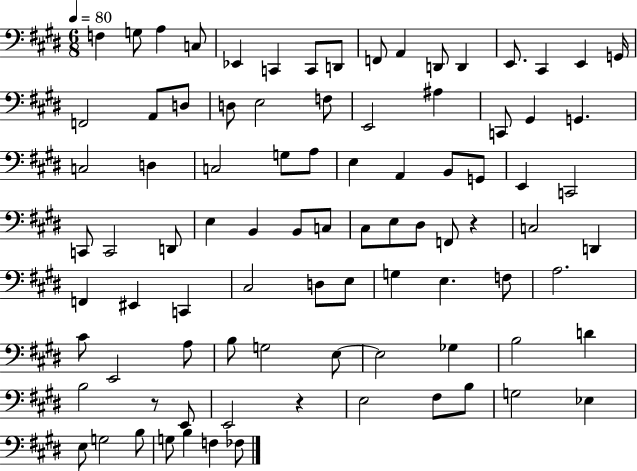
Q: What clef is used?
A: bass